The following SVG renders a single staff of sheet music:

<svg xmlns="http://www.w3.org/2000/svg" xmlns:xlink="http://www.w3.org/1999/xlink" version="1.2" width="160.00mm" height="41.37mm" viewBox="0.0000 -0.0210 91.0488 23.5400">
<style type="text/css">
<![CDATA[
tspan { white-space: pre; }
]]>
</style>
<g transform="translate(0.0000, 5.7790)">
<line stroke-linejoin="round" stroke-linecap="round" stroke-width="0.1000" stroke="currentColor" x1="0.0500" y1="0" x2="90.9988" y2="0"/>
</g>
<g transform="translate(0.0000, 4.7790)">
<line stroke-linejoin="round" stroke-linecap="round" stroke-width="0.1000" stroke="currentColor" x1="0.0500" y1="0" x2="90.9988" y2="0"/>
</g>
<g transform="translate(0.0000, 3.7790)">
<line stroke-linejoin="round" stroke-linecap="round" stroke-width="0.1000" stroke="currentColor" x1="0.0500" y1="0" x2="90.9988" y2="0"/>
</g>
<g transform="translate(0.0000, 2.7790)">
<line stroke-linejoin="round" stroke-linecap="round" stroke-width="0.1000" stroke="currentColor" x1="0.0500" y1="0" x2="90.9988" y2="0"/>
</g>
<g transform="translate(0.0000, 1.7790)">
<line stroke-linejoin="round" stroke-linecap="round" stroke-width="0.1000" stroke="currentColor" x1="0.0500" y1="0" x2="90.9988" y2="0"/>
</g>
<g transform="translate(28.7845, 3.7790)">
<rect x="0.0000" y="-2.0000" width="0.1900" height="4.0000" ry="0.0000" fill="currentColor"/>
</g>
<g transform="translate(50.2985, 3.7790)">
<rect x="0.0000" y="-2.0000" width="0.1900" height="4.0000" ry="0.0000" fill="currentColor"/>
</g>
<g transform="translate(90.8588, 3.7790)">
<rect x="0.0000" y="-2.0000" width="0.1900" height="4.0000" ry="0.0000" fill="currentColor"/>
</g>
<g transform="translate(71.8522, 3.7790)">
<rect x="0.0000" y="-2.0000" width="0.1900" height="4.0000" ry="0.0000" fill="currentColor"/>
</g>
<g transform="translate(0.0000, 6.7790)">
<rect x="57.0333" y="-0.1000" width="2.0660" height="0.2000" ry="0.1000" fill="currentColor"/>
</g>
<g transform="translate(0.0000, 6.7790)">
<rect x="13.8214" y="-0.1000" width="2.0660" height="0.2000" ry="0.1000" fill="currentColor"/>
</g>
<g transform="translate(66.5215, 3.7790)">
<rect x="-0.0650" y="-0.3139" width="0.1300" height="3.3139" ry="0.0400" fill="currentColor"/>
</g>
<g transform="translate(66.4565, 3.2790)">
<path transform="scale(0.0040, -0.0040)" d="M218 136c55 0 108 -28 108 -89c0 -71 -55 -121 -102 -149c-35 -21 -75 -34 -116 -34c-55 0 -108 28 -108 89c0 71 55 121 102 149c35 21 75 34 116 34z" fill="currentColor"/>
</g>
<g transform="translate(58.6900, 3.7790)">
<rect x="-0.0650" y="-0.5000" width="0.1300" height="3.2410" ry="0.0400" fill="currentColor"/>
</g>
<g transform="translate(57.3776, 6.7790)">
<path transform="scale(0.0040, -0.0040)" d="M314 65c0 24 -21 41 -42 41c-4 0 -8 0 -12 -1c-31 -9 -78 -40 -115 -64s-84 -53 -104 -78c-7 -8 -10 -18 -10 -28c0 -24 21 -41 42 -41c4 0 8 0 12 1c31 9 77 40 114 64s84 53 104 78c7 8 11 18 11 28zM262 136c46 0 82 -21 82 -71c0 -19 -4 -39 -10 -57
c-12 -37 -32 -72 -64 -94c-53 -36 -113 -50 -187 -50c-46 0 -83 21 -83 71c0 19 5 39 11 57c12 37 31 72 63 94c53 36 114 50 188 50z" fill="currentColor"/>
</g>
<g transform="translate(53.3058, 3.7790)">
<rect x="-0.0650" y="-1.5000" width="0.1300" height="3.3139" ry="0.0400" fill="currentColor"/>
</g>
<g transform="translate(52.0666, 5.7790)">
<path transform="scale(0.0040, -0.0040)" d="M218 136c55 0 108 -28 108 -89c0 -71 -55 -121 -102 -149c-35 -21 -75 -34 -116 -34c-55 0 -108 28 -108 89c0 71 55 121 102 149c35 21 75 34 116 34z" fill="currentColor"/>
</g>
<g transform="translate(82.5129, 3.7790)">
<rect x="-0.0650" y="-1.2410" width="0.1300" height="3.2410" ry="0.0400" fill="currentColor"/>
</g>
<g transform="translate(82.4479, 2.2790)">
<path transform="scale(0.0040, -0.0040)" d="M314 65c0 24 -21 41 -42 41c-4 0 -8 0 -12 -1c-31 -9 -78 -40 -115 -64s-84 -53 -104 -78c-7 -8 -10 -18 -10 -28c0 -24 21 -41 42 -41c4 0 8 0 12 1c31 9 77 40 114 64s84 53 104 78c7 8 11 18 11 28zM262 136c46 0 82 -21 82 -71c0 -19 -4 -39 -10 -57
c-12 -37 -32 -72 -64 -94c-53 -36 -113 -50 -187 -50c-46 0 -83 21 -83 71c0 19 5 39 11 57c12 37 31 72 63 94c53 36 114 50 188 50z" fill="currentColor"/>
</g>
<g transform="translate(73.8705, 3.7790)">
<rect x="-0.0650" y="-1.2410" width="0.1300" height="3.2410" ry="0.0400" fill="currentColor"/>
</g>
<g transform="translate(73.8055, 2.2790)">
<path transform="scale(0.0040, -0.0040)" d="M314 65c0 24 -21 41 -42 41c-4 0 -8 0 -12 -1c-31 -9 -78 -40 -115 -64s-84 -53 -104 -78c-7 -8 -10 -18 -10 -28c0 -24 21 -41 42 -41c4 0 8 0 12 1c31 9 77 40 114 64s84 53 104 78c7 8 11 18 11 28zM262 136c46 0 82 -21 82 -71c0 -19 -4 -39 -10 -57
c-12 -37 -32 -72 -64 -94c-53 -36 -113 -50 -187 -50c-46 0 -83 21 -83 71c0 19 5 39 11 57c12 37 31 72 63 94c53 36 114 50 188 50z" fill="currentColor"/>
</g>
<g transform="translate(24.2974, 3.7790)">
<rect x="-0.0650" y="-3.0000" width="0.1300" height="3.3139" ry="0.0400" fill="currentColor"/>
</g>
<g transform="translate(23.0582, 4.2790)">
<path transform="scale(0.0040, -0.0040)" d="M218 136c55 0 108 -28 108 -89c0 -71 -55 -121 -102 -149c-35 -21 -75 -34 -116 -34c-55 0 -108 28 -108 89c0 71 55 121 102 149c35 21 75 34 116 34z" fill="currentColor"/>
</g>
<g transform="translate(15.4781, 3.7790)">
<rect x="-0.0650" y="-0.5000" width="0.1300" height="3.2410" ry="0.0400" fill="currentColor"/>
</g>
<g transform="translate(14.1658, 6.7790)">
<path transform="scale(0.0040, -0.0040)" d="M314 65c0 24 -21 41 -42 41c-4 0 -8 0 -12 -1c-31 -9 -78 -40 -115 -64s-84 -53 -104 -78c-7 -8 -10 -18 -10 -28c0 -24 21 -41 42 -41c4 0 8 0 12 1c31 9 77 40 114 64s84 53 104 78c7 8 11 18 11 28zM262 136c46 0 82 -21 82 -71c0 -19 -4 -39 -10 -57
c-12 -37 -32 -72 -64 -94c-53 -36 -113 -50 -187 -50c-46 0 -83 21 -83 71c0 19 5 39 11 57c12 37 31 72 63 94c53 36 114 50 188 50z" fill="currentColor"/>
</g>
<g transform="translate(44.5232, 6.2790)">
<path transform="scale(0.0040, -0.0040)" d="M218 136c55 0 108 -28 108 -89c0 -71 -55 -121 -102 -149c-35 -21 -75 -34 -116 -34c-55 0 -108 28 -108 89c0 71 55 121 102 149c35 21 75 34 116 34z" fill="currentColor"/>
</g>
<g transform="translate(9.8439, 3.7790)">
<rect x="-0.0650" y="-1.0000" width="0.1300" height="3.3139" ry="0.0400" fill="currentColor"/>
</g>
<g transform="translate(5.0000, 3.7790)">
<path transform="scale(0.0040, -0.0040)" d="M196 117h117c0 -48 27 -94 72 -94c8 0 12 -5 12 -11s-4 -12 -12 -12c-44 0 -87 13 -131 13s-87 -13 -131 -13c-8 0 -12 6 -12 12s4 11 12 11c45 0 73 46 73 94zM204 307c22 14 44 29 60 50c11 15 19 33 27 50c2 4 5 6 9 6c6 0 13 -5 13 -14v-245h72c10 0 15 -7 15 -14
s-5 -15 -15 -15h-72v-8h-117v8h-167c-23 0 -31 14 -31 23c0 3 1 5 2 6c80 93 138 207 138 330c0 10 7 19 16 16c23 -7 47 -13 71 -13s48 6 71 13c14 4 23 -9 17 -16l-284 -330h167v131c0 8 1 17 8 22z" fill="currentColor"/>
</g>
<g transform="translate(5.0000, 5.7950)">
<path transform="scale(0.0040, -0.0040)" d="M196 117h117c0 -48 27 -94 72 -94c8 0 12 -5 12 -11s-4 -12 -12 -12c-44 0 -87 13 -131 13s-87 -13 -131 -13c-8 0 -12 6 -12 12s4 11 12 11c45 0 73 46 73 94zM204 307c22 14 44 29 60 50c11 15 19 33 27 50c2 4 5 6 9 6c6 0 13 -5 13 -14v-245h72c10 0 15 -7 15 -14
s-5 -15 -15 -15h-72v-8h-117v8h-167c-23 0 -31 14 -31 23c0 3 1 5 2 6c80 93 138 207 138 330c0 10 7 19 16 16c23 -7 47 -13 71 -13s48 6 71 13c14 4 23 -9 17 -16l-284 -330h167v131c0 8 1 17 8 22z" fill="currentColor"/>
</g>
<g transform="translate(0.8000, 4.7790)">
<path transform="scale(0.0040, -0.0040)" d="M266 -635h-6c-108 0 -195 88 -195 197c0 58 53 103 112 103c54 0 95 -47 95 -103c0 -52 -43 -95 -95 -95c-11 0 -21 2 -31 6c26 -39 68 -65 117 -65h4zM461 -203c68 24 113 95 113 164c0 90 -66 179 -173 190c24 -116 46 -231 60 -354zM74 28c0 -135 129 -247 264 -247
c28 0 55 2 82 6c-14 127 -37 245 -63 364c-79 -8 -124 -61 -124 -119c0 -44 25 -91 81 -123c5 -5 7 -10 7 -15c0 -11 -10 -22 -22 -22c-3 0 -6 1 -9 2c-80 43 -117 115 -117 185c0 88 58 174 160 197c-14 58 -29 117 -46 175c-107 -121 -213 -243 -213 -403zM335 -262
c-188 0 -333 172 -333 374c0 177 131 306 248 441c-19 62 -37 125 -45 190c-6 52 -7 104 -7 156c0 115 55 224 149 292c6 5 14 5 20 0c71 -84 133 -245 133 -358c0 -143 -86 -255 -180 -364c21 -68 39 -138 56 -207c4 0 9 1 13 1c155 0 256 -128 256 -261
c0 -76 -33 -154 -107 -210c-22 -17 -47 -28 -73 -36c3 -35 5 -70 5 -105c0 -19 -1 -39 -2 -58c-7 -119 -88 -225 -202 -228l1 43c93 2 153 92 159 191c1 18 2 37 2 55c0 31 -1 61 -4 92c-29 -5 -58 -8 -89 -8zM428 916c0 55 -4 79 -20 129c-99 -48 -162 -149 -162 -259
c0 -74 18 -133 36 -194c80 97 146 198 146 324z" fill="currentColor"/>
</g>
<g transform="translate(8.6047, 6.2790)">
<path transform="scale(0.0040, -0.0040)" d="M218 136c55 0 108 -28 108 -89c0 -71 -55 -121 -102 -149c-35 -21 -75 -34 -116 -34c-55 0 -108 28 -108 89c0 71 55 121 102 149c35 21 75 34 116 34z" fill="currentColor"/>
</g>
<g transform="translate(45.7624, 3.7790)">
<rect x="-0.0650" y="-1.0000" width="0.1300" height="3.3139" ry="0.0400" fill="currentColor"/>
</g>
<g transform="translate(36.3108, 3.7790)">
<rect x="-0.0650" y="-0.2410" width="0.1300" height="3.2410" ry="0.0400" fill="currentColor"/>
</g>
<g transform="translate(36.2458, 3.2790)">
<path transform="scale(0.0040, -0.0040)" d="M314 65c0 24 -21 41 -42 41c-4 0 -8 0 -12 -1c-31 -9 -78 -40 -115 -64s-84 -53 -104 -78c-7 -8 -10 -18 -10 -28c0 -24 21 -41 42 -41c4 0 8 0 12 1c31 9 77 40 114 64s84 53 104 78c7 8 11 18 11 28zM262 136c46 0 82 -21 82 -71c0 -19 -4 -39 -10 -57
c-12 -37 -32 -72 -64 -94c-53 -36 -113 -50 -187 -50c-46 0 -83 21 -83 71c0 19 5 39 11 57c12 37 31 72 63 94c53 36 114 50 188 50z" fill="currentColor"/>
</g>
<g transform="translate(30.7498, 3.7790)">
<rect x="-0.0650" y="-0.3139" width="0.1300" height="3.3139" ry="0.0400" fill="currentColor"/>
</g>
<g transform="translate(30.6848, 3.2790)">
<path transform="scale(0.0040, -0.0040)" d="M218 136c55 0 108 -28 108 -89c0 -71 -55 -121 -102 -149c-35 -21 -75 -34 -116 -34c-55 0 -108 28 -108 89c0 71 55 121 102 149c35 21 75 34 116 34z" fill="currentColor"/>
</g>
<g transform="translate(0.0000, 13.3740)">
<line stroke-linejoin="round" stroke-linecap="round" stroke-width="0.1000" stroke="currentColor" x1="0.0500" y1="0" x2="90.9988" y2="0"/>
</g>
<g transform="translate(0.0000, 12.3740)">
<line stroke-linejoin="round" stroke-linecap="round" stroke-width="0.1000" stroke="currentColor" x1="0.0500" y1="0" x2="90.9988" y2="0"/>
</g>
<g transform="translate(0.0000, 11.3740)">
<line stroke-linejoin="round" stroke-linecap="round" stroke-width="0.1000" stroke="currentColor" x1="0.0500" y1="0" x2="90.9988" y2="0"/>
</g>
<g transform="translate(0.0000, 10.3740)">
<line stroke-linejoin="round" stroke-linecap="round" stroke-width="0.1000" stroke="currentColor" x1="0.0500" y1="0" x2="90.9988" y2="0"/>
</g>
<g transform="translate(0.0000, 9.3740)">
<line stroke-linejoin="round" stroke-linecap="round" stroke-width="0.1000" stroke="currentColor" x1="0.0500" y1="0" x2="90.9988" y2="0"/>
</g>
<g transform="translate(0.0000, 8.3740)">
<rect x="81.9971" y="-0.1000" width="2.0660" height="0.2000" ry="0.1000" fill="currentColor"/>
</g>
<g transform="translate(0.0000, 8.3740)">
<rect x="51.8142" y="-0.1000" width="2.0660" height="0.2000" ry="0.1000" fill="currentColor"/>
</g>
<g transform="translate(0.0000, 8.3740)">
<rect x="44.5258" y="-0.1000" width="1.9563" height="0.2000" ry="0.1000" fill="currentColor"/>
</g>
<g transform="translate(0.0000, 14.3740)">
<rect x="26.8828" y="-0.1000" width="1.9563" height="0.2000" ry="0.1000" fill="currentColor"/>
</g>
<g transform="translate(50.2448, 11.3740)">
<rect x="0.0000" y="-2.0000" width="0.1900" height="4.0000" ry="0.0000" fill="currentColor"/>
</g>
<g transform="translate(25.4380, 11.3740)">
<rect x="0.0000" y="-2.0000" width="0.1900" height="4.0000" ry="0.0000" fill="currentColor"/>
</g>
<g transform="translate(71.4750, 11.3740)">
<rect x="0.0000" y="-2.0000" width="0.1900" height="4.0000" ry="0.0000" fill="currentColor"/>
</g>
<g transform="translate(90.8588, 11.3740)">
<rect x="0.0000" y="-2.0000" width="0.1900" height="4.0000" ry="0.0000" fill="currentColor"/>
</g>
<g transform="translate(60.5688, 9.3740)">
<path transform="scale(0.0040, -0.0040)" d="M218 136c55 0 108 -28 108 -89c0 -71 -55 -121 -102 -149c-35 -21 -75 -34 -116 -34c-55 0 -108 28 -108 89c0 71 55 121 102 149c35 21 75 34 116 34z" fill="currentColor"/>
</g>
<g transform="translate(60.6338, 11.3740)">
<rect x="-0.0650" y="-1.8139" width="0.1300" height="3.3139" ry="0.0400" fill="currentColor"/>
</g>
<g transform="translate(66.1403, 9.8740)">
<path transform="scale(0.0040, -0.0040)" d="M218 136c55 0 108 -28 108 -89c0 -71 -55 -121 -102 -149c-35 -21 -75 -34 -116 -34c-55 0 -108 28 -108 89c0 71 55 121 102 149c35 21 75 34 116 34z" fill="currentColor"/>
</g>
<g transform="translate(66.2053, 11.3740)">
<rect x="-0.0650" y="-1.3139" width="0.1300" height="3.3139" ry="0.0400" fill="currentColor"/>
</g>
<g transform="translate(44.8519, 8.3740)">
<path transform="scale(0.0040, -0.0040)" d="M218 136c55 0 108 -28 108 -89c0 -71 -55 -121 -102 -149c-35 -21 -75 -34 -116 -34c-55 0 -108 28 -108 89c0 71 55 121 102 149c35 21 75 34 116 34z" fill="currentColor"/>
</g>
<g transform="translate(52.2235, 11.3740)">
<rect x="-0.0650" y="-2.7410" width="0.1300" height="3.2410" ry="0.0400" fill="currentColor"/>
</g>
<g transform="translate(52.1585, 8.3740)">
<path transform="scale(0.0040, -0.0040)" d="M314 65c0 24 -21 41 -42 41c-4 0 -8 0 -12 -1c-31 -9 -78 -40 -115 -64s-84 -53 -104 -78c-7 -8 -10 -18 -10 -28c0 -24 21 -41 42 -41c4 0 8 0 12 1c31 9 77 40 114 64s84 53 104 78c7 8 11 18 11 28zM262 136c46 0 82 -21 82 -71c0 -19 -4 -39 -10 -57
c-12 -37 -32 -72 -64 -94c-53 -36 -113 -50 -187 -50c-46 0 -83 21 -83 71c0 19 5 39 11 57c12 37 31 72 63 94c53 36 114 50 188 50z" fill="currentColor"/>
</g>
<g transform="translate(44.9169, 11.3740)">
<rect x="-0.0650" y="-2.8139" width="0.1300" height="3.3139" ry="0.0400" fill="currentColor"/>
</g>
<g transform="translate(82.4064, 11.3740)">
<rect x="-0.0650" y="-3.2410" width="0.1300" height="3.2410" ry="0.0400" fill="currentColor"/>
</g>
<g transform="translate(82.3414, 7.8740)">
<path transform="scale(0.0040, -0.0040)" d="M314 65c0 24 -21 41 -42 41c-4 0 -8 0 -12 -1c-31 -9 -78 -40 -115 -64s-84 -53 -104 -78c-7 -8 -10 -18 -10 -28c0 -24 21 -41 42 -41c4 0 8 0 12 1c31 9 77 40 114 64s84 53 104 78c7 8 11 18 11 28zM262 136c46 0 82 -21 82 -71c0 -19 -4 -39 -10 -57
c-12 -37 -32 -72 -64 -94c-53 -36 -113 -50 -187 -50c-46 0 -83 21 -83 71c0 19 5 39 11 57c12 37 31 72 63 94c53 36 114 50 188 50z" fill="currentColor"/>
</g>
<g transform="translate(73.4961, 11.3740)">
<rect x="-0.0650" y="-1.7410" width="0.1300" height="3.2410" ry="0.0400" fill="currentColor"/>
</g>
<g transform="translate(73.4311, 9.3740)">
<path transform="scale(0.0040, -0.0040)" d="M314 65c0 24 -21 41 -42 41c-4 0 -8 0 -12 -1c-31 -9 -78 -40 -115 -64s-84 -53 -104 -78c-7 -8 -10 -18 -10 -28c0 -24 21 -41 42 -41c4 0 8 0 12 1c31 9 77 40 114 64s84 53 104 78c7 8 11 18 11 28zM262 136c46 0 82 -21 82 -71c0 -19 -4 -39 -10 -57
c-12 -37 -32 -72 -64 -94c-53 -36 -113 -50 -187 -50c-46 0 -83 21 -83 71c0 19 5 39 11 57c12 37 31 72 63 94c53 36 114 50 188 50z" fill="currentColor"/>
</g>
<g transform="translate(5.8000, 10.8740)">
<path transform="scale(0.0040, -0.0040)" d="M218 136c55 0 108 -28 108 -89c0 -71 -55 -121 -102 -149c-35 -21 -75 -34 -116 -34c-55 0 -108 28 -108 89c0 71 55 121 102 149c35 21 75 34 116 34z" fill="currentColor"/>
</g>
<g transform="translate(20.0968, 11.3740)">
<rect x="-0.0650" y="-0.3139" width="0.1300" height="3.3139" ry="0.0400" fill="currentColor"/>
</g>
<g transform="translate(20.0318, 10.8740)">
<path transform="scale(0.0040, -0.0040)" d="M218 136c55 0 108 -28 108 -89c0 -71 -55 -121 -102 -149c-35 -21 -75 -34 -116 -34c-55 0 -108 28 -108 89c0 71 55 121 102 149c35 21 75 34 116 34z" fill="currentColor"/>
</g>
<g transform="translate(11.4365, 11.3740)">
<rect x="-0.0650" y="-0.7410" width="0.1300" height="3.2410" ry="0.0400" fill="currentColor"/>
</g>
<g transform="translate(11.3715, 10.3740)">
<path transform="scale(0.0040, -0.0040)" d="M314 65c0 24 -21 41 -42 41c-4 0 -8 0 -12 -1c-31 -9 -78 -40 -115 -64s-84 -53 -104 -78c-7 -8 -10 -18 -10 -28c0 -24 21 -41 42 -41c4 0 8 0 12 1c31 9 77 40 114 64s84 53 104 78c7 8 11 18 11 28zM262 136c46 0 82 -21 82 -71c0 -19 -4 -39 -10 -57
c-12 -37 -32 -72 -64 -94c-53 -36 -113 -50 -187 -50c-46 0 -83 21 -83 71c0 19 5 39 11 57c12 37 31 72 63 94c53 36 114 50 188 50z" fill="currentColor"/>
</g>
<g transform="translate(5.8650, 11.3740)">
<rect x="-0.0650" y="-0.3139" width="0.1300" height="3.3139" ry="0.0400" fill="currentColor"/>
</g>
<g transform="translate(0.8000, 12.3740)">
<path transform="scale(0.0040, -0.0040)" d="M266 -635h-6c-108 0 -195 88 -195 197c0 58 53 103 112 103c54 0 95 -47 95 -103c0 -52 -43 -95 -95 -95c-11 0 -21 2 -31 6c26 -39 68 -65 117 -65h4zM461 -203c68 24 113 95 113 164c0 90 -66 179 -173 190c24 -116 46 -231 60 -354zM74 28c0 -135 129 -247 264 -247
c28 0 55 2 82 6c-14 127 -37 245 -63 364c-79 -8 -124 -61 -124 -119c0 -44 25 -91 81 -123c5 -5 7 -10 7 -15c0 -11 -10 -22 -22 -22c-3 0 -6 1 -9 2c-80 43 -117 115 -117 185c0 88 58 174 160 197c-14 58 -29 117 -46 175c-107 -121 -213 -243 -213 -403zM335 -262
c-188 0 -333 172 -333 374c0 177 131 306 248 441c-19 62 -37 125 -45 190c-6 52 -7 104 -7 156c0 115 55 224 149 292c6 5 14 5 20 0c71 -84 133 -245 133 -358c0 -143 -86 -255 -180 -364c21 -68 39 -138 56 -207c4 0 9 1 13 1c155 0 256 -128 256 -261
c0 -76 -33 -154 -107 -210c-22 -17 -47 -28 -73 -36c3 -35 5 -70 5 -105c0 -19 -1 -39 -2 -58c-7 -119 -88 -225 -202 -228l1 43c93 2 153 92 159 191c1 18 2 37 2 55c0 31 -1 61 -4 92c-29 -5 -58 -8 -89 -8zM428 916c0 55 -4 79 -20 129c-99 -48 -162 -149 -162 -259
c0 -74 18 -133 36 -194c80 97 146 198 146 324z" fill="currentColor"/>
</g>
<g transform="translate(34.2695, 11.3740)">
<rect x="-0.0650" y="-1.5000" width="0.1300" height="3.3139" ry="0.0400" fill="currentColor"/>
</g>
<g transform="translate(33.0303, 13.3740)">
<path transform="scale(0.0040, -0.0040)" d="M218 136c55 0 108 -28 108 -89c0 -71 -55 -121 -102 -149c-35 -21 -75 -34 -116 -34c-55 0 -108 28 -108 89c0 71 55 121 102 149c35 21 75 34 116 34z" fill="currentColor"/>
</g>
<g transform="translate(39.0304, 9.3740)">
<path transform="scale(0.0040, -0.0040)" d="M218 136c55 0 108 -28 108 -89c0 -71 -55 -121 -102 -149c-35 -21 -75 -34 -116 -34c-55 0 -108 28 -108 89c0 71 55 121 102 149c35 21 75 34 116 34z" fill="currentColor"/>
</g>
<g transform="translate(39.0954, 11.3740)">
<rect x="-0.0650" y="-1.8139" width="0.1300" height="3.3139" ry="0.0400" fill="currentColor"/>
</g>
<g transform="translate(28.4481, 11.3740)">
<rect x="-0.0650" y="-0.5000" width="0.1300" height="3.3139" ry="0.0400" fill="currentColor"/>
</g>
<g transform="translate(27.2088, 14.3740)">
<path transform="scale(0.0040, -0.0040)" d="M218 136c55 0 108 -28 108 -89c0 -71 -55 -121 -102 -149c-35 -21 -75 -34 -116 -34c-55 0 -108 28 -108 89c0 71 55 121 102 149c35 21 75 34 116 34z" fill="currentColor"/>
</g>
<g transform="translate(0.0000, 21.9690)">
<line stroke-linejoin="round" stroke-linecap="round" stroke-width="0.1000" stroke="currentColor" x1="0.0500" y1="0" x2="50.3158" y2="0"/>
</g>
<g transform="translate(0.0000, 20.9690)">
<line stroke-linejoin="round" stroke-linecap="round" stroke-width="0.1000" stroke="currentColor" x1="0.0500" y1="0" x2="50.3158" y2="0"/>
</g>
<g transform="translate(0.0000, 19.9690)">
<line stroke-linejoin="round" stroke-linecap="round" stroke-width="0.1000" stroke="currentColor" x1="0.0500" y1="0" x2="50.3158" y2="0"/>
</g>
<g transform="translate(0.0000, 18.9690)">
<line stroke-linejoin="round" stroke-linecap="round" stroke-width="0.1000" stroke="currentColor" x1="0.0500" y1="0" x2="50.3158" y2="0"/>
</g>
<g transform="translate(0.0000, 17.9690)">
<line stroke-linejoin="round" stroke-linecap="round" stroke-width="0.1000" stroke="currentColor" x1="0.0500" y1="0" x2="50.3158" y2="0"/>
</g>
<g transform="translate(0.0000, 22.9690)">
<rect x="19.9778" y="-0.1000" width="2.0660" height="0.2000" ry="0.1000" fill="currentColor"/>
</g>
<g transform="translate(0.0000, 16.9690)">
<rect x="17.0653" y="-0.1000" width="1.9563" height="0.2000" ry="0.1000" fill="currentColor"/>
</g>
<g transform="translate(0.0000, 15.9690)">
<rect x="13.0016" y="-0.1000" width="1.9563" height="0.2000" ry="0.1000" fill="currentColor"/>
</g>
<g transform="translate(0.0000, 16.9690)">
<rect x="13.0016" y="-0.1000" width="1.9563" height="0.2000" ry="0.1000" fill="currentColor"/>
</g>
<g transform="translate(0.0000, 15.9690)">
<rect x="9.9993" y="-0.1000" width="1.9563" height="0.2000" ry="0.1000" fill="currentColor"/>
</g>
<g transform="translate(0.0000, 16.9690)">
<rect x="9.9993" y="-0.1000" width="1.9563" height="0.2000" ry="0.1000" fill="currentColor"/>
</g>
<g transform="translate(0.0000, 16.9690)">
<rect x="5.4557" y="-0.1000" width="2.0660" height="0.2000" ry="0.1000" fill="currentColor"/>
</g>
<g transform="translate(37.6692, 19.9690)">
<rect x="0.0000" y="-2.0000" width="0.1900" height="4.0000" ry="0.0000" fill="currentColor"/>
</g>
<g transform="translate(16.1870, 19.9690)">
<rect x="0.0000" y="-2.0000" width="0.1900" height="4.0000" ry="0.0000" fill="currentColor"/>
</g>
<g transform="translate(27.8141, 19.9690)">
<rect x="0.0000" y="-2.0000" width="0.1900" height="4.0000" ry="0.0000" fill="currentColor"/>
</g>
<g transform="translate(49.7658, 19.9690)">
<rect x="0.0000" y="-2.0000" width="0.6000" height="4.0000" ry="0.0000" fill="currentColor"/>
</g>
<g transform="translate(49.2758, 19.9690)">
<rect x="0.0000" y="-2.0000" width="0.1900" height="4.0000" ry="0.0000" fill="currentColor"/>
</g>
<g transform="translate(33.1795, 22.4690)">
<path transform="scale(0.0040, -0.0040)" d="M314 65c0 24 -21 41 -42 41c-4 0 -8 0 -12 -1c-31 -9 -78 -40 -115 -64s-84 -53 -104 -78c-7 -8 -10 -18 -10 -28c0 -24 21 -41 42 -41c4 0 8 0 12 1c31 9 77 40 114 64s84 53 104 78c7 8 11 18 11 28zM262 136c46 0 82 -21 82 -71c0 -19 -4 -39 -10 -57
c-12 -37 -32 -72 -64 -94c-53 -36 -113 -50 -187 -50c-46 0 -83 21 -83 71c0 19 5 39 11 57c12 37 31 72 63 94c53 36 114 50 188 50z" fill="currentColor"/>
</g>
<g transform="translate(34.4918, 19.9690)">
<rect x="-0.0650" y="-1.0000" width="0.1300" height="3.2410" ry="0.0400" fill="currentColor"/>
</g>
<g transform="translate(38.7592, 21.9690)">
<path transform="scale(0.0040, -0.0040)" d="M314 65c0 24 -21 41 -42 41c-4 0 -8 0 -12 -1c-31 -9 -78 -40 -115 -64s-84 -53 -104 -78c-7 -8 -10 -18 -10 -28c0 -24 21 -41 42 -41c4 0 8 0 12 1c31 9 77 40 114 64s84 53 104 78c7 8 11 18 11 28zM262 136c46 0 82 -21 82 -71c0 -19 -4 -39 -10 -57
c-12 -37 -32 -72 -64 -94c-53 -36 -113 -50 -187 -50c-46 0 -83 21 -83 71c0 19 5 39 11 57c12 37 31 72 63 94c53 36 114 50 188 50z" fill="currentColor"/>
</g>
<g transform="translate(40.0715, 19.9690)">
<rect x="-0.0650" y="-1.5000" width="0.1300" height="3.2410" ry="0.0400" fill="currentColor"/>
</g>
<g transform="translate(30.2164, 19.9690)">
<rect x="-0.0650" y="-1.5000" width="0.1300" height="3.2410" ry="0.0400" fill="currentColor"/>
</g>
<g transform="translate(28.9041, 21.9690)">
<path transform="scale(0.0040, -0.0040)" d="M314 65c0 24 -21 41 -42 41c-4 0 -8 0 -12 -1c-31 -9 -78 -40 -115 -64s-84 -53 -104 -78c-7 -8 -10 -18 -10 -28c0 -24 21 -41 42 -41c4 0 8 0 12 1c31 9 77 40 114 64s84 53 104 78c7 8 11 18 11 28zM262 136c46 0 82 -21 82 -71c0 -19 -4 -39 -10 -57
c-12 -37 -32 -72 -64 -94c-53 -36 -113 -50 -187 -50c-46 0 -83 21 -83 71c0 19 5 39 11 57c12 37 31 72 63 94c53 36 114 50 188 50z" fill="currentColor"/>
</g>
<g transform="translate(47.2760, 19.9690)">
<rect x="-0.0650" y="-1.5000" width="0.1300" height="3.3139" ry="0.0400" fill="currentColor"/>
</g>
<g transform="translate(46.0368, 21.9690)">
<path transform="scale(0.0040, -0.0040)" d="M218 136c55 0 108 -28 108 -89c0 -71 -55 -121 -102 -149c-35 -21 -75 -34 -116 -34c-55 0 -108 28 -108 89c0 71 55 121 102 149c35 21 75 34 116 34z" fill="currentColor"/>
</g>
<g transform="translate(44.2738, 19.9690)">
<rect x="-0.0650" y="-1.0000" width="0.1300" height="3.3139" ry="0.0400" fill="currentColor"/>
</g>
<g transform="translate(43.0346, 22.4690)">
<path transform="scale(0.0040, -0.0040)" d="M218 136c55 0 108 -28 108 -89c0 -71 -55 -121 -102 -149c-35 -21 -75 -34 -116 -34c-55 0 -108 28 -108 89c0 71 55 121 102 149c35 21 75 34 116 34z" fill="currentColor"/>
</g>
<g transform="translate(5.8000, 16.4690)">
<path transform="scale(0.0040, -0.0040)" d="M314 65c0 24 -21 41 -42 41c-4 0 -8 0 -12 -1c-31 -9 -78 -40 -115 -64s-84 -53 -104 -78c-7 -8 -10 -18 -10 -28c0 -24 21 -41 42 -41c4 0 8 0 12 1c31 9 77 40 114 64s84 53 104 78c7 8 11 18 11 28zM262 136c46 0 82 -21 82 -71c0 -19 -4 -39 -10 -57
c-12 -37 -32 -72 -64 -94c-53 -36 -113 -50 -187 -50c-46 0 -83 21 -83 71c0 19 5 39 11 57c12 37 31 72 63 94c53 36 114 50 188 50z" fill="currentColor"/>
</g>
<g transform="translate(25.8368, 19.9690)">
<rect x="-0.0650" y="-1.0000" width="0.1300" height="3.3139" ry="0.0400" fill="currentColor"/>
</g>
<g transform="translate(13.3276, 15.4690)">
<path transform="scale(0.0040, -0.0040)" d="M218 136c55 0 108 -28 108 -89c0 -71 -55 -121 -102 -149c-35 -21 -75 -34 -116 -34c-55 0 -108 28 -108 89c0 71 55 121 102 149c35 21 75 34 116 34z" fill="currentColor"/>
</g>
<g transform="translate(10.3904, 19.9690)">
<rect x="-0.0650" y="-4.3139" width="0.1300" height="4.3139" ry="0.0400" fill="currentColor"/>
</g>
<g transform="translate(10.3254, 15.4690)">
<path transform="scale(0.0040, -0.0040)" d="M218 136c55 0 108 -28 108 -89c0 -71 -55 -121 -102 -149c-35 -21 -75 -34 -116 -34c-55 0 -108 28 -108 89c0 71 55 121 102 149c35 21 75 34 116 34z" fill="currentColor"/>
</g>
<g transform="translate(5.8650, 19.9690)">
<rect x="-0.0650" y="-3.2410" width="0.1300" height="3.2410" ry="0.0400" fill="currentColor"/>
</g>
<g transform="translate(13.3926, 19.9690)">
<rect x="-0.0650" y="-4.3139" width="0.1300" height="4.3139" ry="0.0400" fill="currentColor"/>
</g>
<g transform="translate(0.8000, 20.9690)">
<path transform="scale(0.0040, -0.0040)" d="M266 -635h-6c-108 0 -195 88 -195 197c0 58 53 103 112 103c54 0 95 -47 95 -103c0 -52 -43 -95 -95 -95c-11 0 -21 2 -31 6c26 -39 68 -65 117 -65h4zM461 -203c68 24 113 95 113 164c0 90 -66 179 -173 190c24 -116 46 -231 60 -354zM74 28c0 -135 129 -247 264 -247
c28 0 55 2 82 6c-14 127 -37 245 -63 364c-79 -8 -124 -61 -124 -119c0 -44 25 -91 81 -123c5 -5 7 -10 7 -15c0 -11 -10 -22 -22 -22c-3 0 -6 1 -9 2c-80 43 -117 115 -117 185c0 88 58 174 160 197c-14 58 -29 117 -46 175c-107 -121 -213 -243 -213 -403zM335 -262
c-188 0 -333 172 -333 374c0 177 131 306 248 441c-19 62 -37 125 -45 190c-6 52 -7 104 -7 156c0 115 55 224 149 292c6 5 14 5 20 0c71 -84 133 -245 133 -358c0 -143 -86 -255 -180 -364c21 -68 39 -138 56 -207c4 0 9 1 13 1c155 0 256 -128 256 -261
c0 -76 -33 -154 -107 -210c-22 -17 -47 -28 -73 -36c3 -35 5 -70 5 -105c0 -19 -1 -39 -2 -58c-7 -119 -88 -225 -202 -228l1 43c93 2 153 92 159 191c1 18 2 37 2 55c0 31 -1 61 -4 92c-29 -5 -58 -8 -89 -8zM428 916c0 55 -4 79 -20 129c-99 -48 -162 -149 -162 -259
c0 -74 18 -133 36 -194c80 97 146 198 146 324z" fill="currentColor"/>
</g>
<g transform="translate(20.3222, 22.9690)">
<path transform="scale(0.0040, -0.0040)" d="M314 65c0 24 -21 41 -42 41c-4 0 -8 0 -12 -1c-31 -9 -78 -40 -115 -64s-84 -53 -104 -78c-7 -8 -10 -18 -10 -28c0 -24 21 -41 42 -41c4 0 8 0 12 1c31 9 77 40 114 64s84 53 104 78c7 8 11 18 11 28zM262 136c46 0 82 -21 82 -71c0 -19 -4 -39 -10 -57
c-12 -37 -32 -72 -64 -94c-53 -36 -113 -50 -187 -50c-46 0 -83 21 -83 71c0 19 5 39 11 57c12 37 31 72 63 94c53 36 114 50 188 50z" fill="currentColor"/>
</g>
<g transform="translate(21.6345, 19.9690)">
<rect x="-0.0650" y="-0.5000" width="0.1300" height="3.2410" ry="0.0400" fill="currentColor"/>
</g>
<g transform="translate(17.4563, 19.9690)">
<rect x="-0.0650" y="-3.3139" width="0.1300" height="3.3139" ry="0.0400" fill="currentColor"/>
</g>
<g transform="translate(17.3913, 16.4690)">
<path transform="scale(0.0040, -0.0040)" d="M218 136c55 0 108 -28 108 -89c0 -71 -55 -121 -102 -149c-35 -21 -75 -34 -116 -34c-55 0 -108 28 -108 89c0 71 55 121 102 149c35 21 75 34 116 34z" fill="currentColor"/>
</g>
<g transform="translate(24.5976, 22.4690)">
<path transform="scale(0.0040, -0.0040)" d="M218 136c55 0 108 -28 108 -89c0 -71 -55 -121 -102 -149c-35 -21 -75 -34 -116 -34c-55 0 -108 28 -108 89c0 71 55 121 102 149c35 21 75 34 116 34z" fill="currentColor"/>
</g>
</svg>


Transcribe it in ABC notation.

X:1
T:
M:4/4
L:1/8
K:C
D2 C4 A2 | c2 c4 D2 | E2 C4 c2 | e4 e4 |
c2 d4 c2 | C2 E2 f2 a2 | a4 f2 e2 | f4 b4 |
b4 d'2 d'2 | b2 C4 D2 | E4 D4 | E4 D2 E2 |]